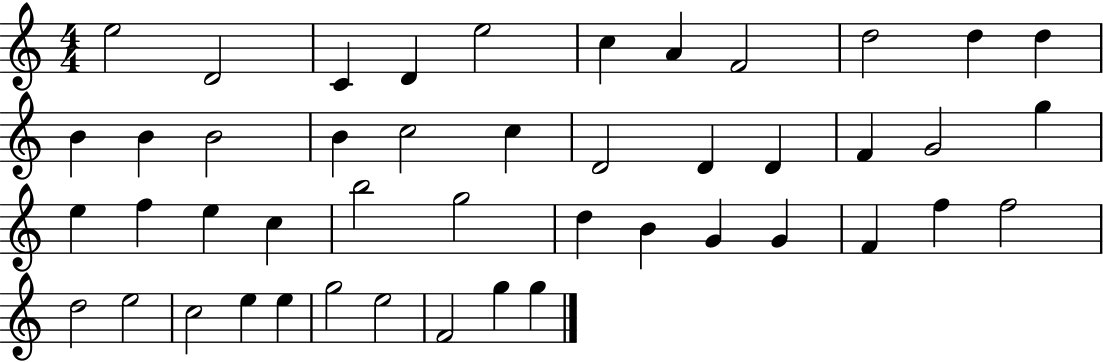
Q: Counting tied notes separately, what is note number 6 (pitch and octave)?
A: C5